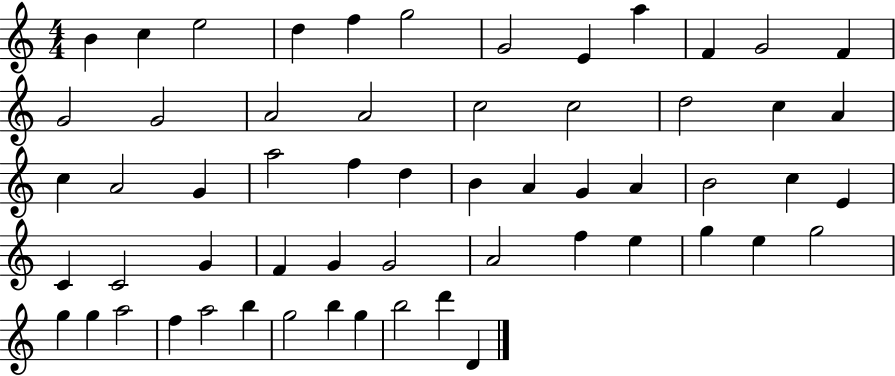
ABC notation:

X:1
T:
M:4/4
L:1/8
K:C
B2 c2 e4 | d2 f2 g4 | G4 E2 a2 | F2 G4 F2 |
G4 G4 | A4 A4 | c4 c4 | d4 c2 A2 |
c2 A4 G2 | a4 f2 d2 | B2 A2 G2 A2 | B4 c2 E2 |
C2 C4 G2 | F2 G2 G4 | A4 f2 e2 | g2 e2 g4 |
g2 g2 a4 | f2 a4 b2 | g4 b2 g2 | b4 d'2 D2 |]